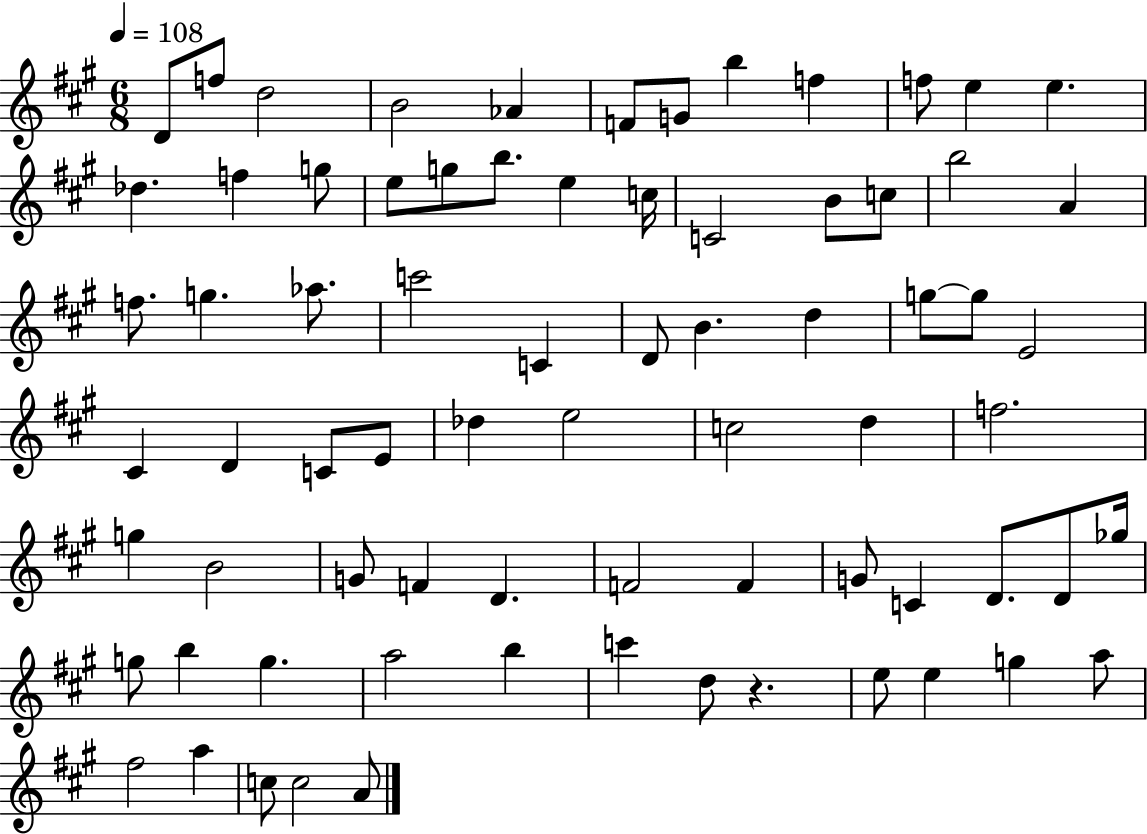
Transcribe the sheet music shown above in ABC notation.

X:1
T:
M:6/8
L:1/8
Q:1/4=108
K:A
D =f d4 | B4 _A2 | =F =G b2 =f2 | =f e2 e3 |
_d3 =f2 =g | e =g b3/2 e2 =c/2 | =C4 B =c | b4 A2 |
=f3/2 =g3 _a3/2 | =c'4 =C2 | D B3 d2 | =g- =g E4 |
C2 D2 =C E | _d2 e4 | =c4 d2 | =f6 |
=g2 B4 | =G =F2 D3 | =F4 =F2 | =G =C2 D3/2 D _g/2 |
=g b2 =g3 | a4 b2 | =c'2 d z3 | e e2 =g2 a |
f4 a2 | =c =c4 A |]